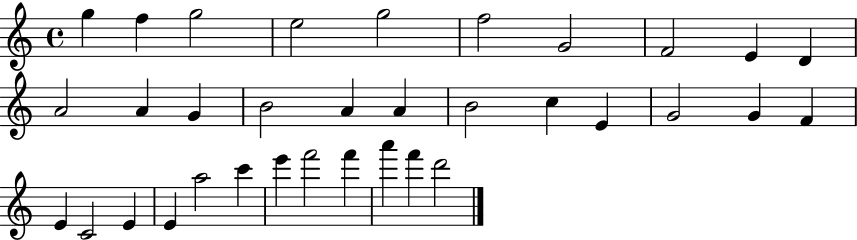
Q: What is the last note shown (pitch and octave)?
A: D6